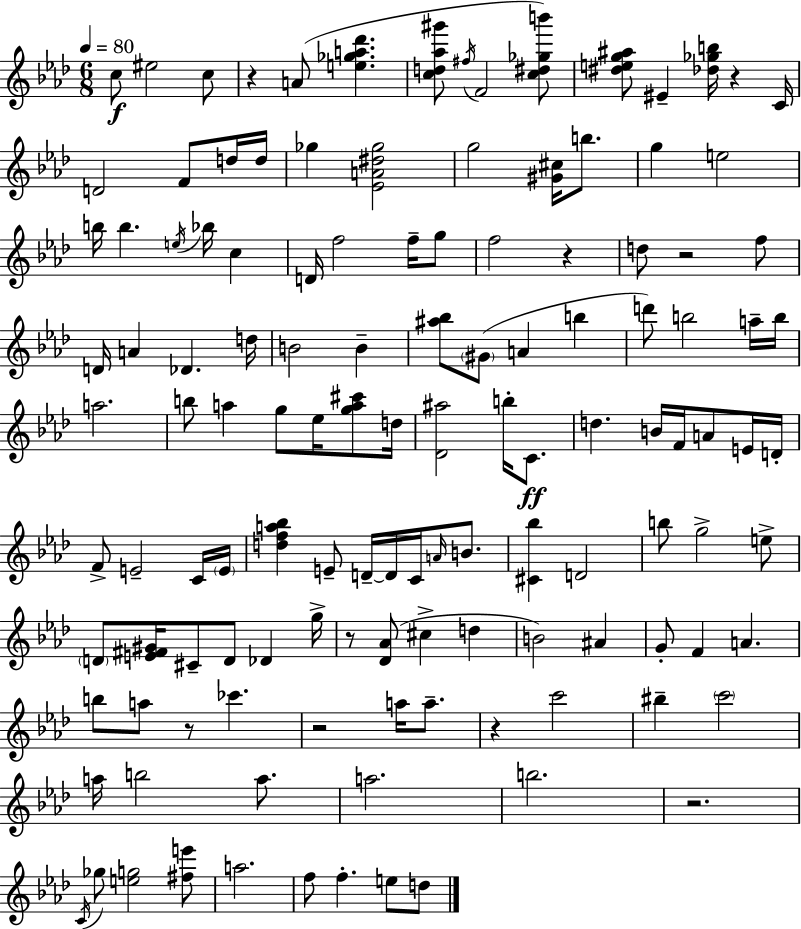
{
  \clef treble
  \numericTimeSignature
  \time 6/8
  \key aes \major
  \tempo 4 = 80
  c''8\f eis''2 c''8 | r4 a'8( <e'' ges'' a'' des'''>4. | <c'' d'' aes'' gis'''>8 \acciaccatura { fis''16 } f'2 <c'' dis'' ges'' b'''>8) | <dis'' e'' g'' ais''>8 eis'4-- <des'' ges'' b''>16 r4 c'16 | \break d'2 f'8 d''16 d''16 | ges''4 <ees' a' dis'' ges''>2 | g''2 <gis' cis''>16 b''8. | g''4 e''2 | \break b''16 b''4. \acciaccatura { e''16 } bes''16 c''4 | d'16 f''2 f''16-- g''8 | f''2 r4 | d''8 r2 f''8 | \break d'16 a'4 des'4. d''16 | b'2 b'4-- | <ais'' bes''>8 \parenthesize gis'8( a'4 b''4 | d'''8) b''2 a''16-- b''16 | \break a''2. | b''8 a''4 g''8 ees''16 <g'' a'' cis'''>8 d''16 | <des' ais''>2 b''16-. c'8.\ff | d''4. b'16 f'16 a'8 e'16 d'16-. | \break f'8-> e'2-- c'16 \parenthesize e'16 | <d'' f'' a'' bes''>4 e'8-- d'16--~ d'16 c'16 \grace { a'16 } b'8. | <cis' bes''>4 d'2 | b''8 g''2-> e''8-> | \break \parenthesize d'8 <e' fis' gis'>16 cis'8-- d'8 des'4 g''16-> | r8 <des' aes'>8( cis''4-> d''4 | b'2) ais'4 | g'8-. f'4 a'4. | \break b''8 a''8 r8 ces'''4. | r2 a''16 a''8.-- | r4 c'''2 | bis''4-- \parenthesize c'''2 | \break a''16 b''2 a''8. | a''2. | b''2. | r2. | \break \acciaccatura { c'16 } ges''8 <e'' g''>2 <fis'' e'''>8 | a''2. | f''8 f''4.-. e''8 d''8 | \bar "|."
}